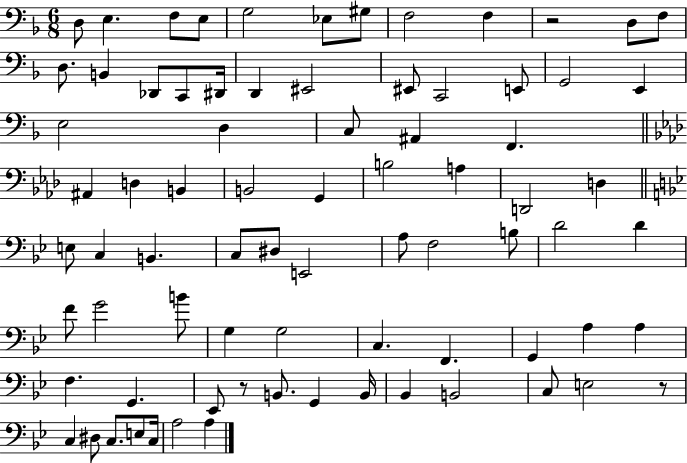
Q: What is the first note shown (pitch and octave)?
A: D3